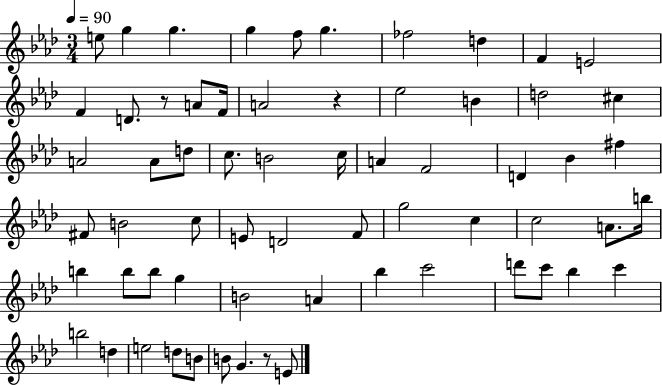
{
  \clef treble
  \numericTimeSignature
  \time 3/4
  \key aes \major
  \tempo 4 = 90
  e''8 g''4 g''4. | g''4 f''8 g''4. | fes''2 d''4 | f'4 e'2 | \break f'4 d'8. r8 a'8 f'16 | a'2 r4 | ees''2 b'4 | d''2 cis''4 | \break a'2 a'8 d''8 | c''8. b'2 c''16 | a'4 f'2 | d'4 bes'4 fis''4 | \break fis'8 b'2 c''8 | e'8 d'2 f'8 | g''2 c''4 | c''2 a'8. b''16 | \break b''4 b''8 b''8 g''4 | b'2 a'4 | bes''4 c'''2 | d'''8 c'''8 bes''4 c'''4 | \break b''2 d''4 | e''2 d''8 b'8 | b'8 g'4. r8 e'8 | \bar "|."
}